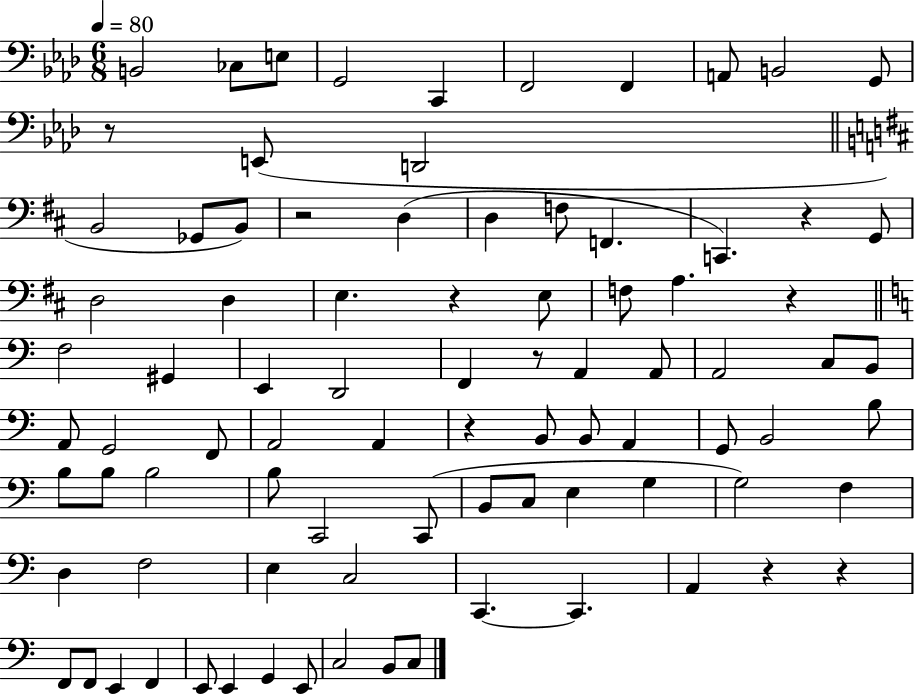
{
  \clef bass
  \numericTimeSignature
  \time 6/8
  \key aes \major
  \tempo 4 = 80
  b,2 ces8 e8 | g,2 c,4 | f,2 f,4 | a,8 b,2 g,8 | \break r8 e,8( d,2 | \bar "||" \break \key b \minor b,2 ges,8 b,8) | r2 d4( | d4 f8 f,4. | c,4.) r4 g,8 | \break d2 d4 | e4. r4 e8 | f8 a4. r4 | \bar "||" \break \key c \major f2 gis,4 | e,4 d,2 | f,4 r8 a,4 a,8 | a,2 c8 b,8 | \break a,8 g,2 f,8 | a,2 a,4 | r4 b,8 b,8 a,4 | g,8 b,2 b8 | \break b8 b8 b2 | b8 c,2 c,8( | b,8 c8 e4 g4 | g2) f4 | \break d4 f2 | e4 c2 | c,4.~ c,4. | a,4 r4 r4 | \break f,8 f,8 e,4 f,4 | e,8 e,4 g,4 e,8 | c2 b,8 c8 | \bar "|."
}